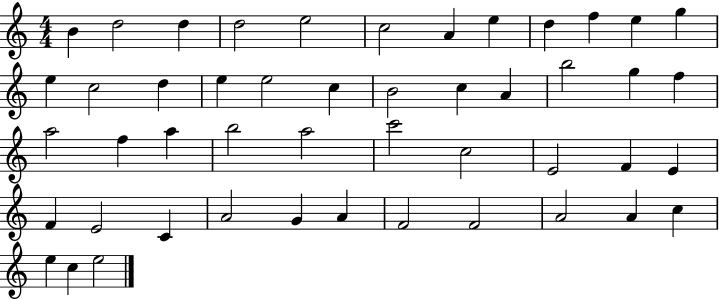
B4/q D5/h D5/q D5/h E5/h C5/h A4/q E5/q D5/q F5/q E5/q G5/q E5/q C5/h D5/q E5/q E5/h C5/q B4/h C5/q A4/q B5/h G5/q F5/q A5/h F5/q A5/q B5/h A5/h C6/h C5/h E4/h F4/q E4/q F4/q E4/h C4/q A4/h G4/q A4/q F4/h F4/h A4/h A4/q C5/q E5/q C5/q E5/h